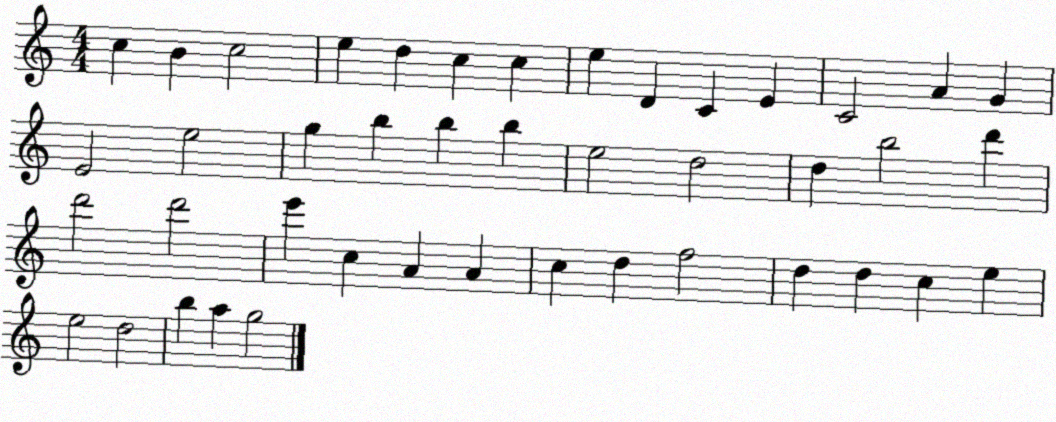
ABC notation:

X:1
T:
M:4/4
L:1/8
K:C
c2 B2 c4 | e2 d2 c2 c2 | e2 D2 C2 E2 | C4 A2 G2 |
E4 e4 | g2 b2 b2 b2 | e4 d4 | d2 b4 d'2 |
d'4 d'4 | e'2 c2 A2 A2 | c2 d2 f4 | d2 d2 c2 e2 |
e4 d4 | b2 a2 g4 |]